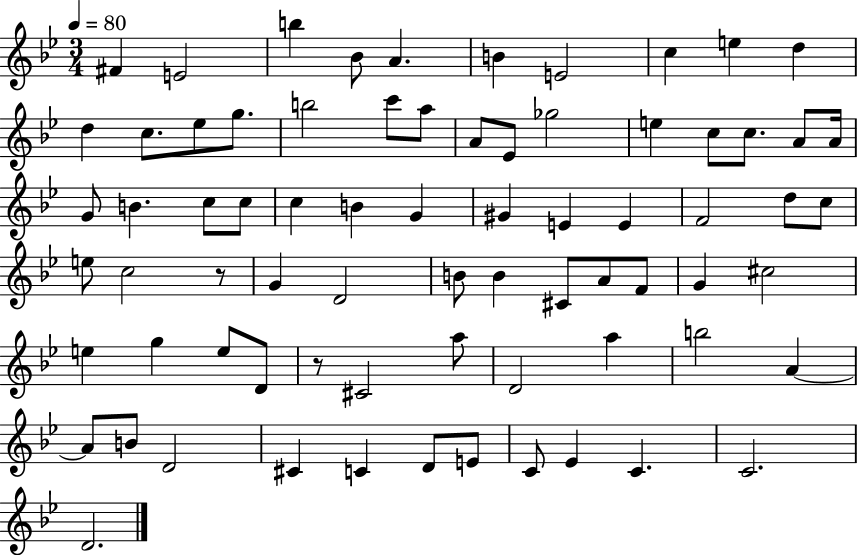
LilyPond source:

{
  \clef treble
  \numericTimeSignature
  \time 3/4
  \key bes \major
  \tempo 4 = 80
  fis'4 e'2 | b''4 bes'8 a'4. | b'4 e'2 | c''4 e''4 d''4 | \break d''4 c''8. ees''8 g''8. | b''2 c'''8 a''8 | a'8 ees'8 ges''2 | e''4 c''8 c''8. a'8 a'16 | \break g'8 b'4. c''8 c''8 | c''4 b'4 g'4 | gis'4 e'4 e'4 | f'2 d''8 c''8 | \break e''8 c''2 r8 | g'4 d'2 | b'8 b'4 cis'8 a'8 f'8 | g'4 cis''2 | \break e''4 g''4 e''8 d'8 | r8 cis'2 a''8 | d'2 a''4 | b''2 a'4~ | \break a'8 b'8 d'2 | cis'4 c'4 d'8 e'8 | c'8 ees'4 c'4. | c'2. | \break d'2. | \bar "|."
}